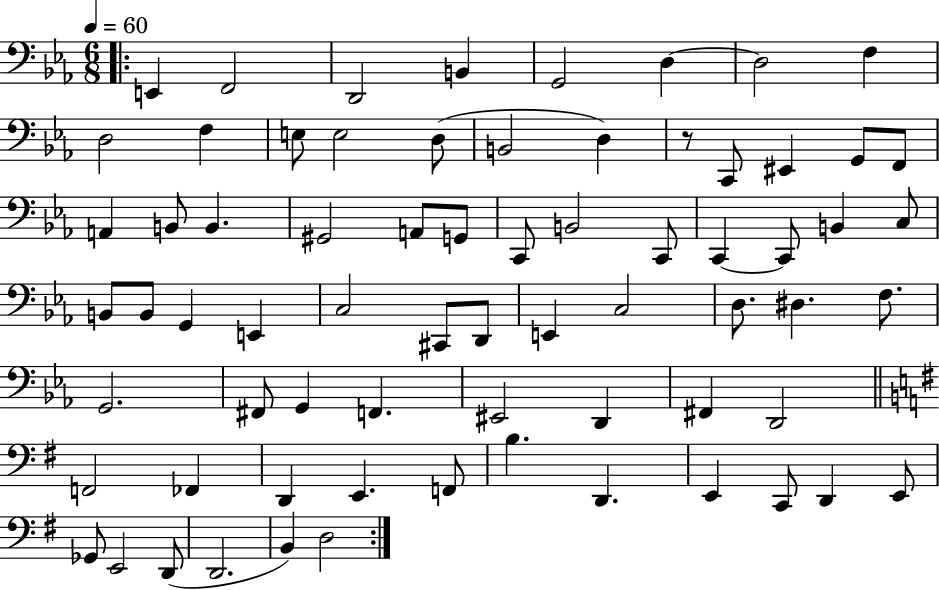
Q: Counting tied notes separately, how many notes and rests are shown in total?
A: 70